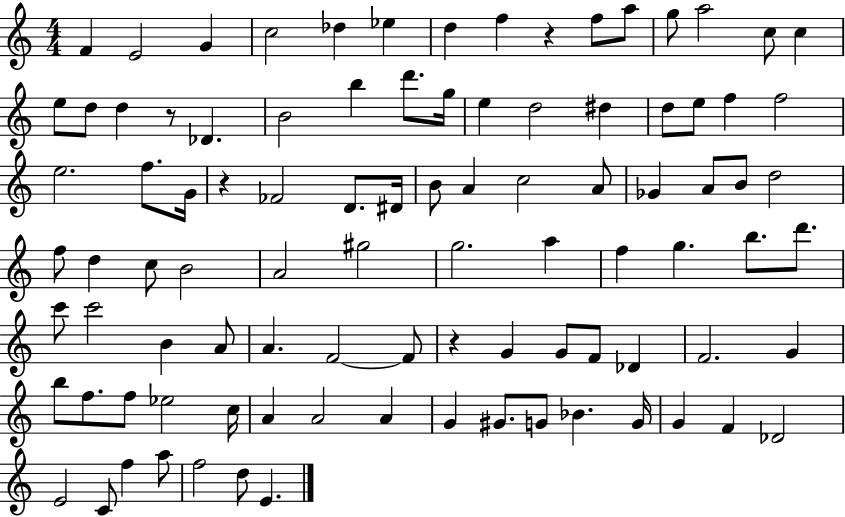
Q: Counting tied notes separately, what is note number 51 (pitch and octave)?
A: A5